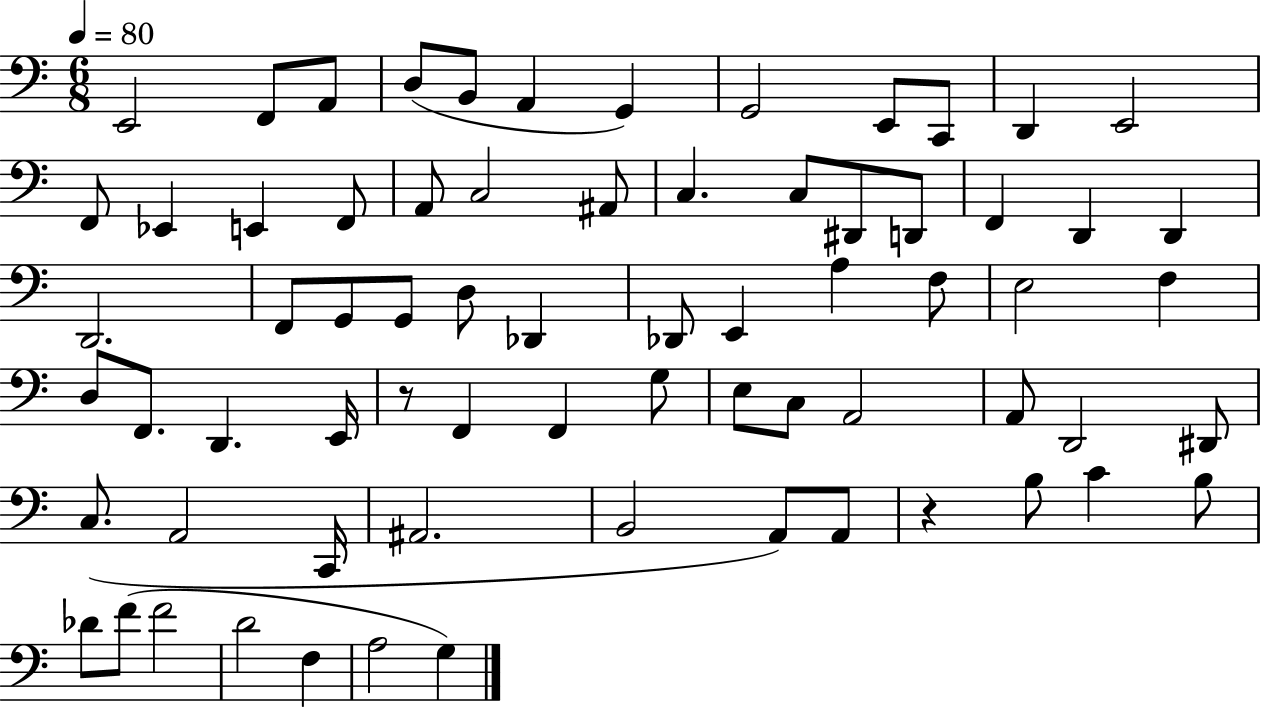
{
  \clef bass
  \numericTimeSignature
  \time 6/8
  \key c \major
  \tempo 4 = 80
  e,2 f,8 a,8 | d8( b,8 a,4 g,4) | g,2 e,8 c,8 | d,4 e,2 | \break f,8 ees,4 e,4 f,8 | a,8 c2 ais,8 | c4. c8 dis,8 d,8 | f,4 d,4 d,4 | \break d,2. | f,8 g,8 g,8 d8 des,4 | des,8 e,4 a4 f8 | e2 f4 | \break d8 f,8. d,4. e,16 | r8 f,4 f,4 g8 | e8 c8 a,2 | a,8 d,2 dis,8 | \break c8.( a,2 c,16 | ais,2. | b,2 a,8) a,8 | r4 b8 c'4 b8 | \break des'8 f'8( f'2 | d'2 f4 | a2 g4) | \bar "|."
}